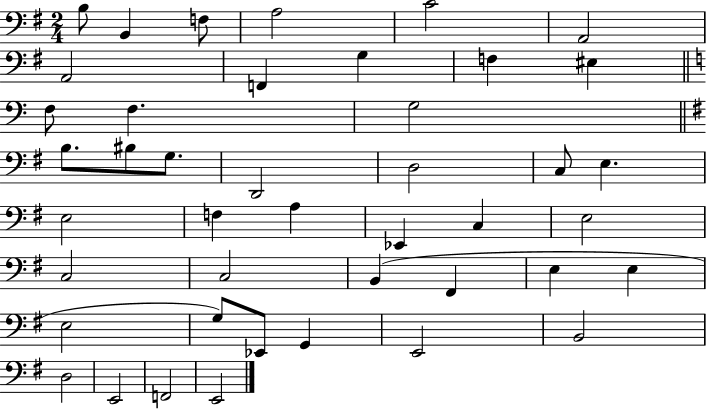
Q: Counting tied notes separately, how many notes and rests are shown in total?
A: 43